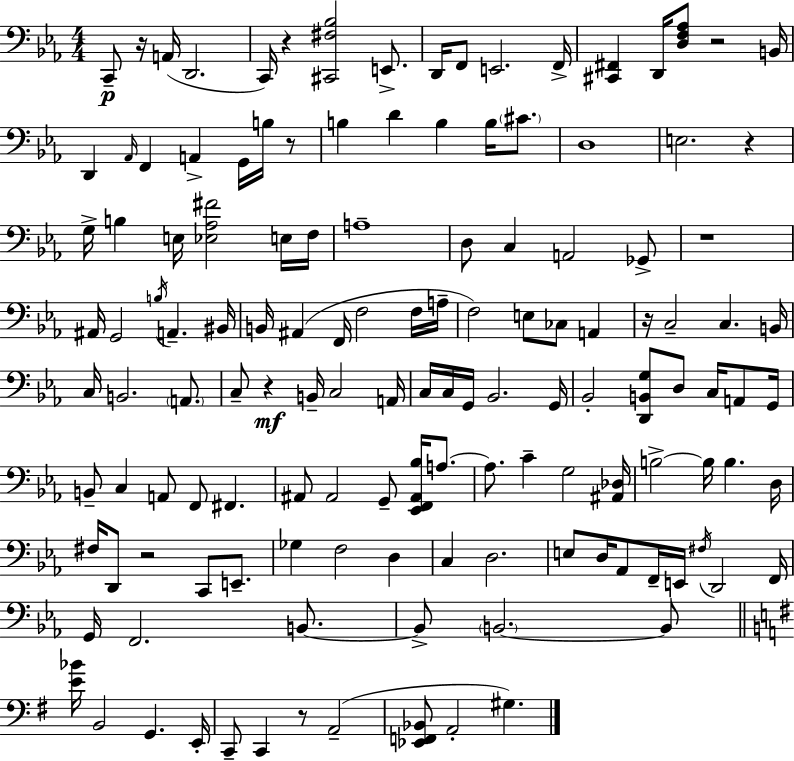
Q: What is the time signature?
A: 4/4